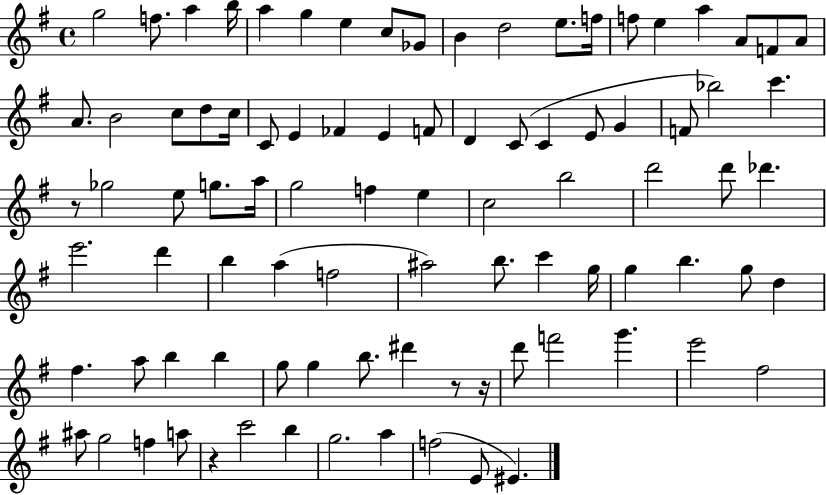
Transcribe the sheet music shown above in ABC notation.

X:1
T:
M:C
L:1/8
K:G
g4 =f3/2 a2 b/2 | a2 g2 e2 c _G | B2 d4 e3/2 =f/2 | =f e2 a2 A =F A |
A3/2 B4 c d c/2 | C E2 _F2 E2 =F | D2 (C C2 E G2 | =F _b4) c'3 |
z _g4 e =g3/2 a/2 | g4 =f2 e2 | c4 b4 | d'4 d' _d'3 |
e'6 d'2 | b2 (a2 =f4 | ^a4) b3/2 c'2 g/2 | g2 b3 g d2 |
f3 a b2 b2 | g g2 b3/2 ^d'2 z z/2 | d' =f'4 g'3 | e'4 f4 |
^a g4 =f2 =a | z2 c'4 b2 | g6 a2 | (=f4 E ^E3) |]